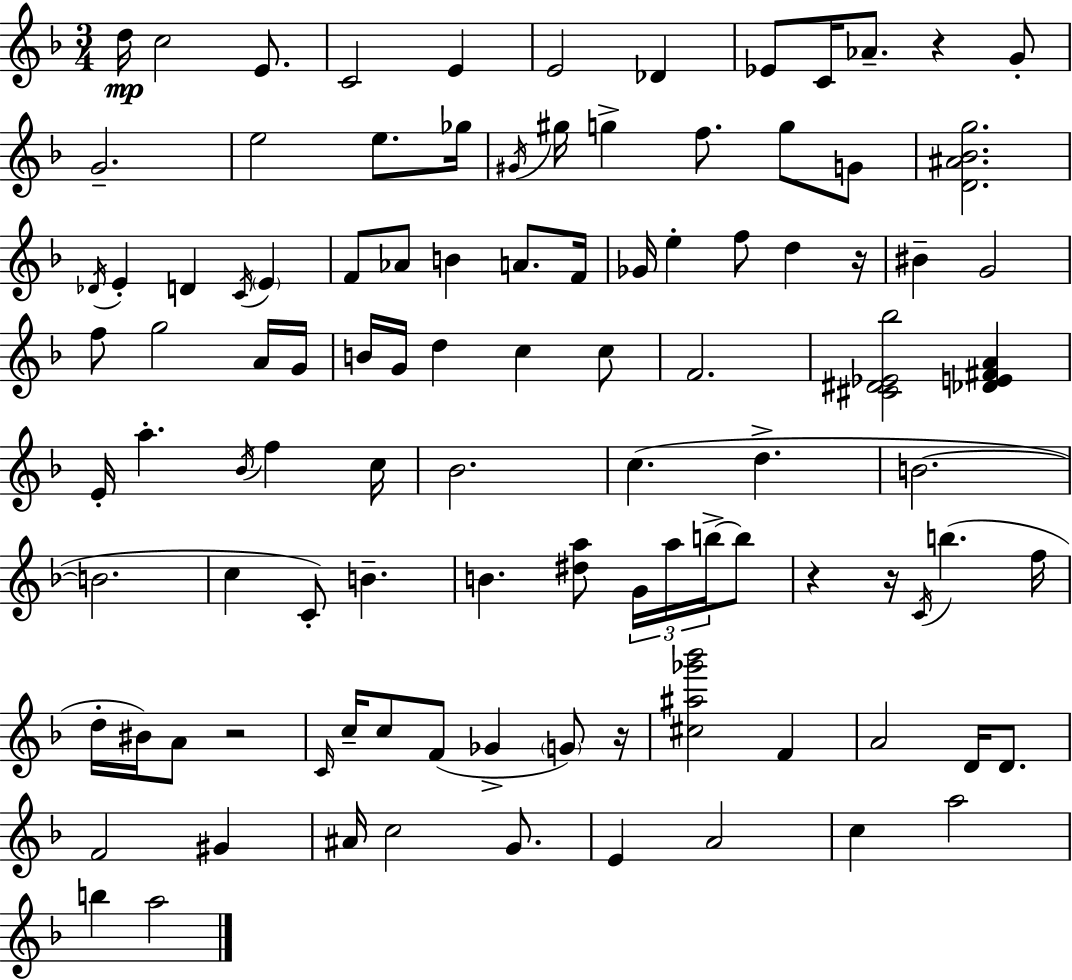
D5/s C5/h E4/e. C4/h E4/q E4/h Db4/q Eb4/e C4/s Ab4/e. R/q G4/e G4/h. E5/h E5/e. Gb5/s {G#4/s} G#5/s G5/q F5/e. G5/e G4/e [D4,A#4,Bb4,G5]/h. {Db4/s} E4/q D4/q {C4/s} E4/q F4/e Ab4/e B4/q A4/e. F4/s Gb4/s E5/q F5/e D5/q R/s B#4/q G4/h F5/e G5/h A4/s G4/s B4/s G4/s D5/q C5/q C5/e F4/h. [C#4,D#4,Eb4,Bb5]/h [Db4,E4,F#4,A4]/q E4/s A5/q. {Bb4/s} F5/q C5/s Bb4/h. C5/q. D5/q. B4/h. B4/h. C5/q C4/e B4/q. B4/q. [D#5,A5]/e 3(G4/s A5/s B5/s) B5/e R/q R/s {C4/s} B5/q. F5/s D5/s B#4/s A4/e R/h {C4/s} C5/s C5/e F4/e Gb4/q G4/e R/s [C#5,A#5,Gb6,Bb6]/h F4/q A4/h D4/s D4/e. F4/h G#4/q A#4/s C5/h G4/e. E4/q A4/h C5/q A5/h B5/q A5/h